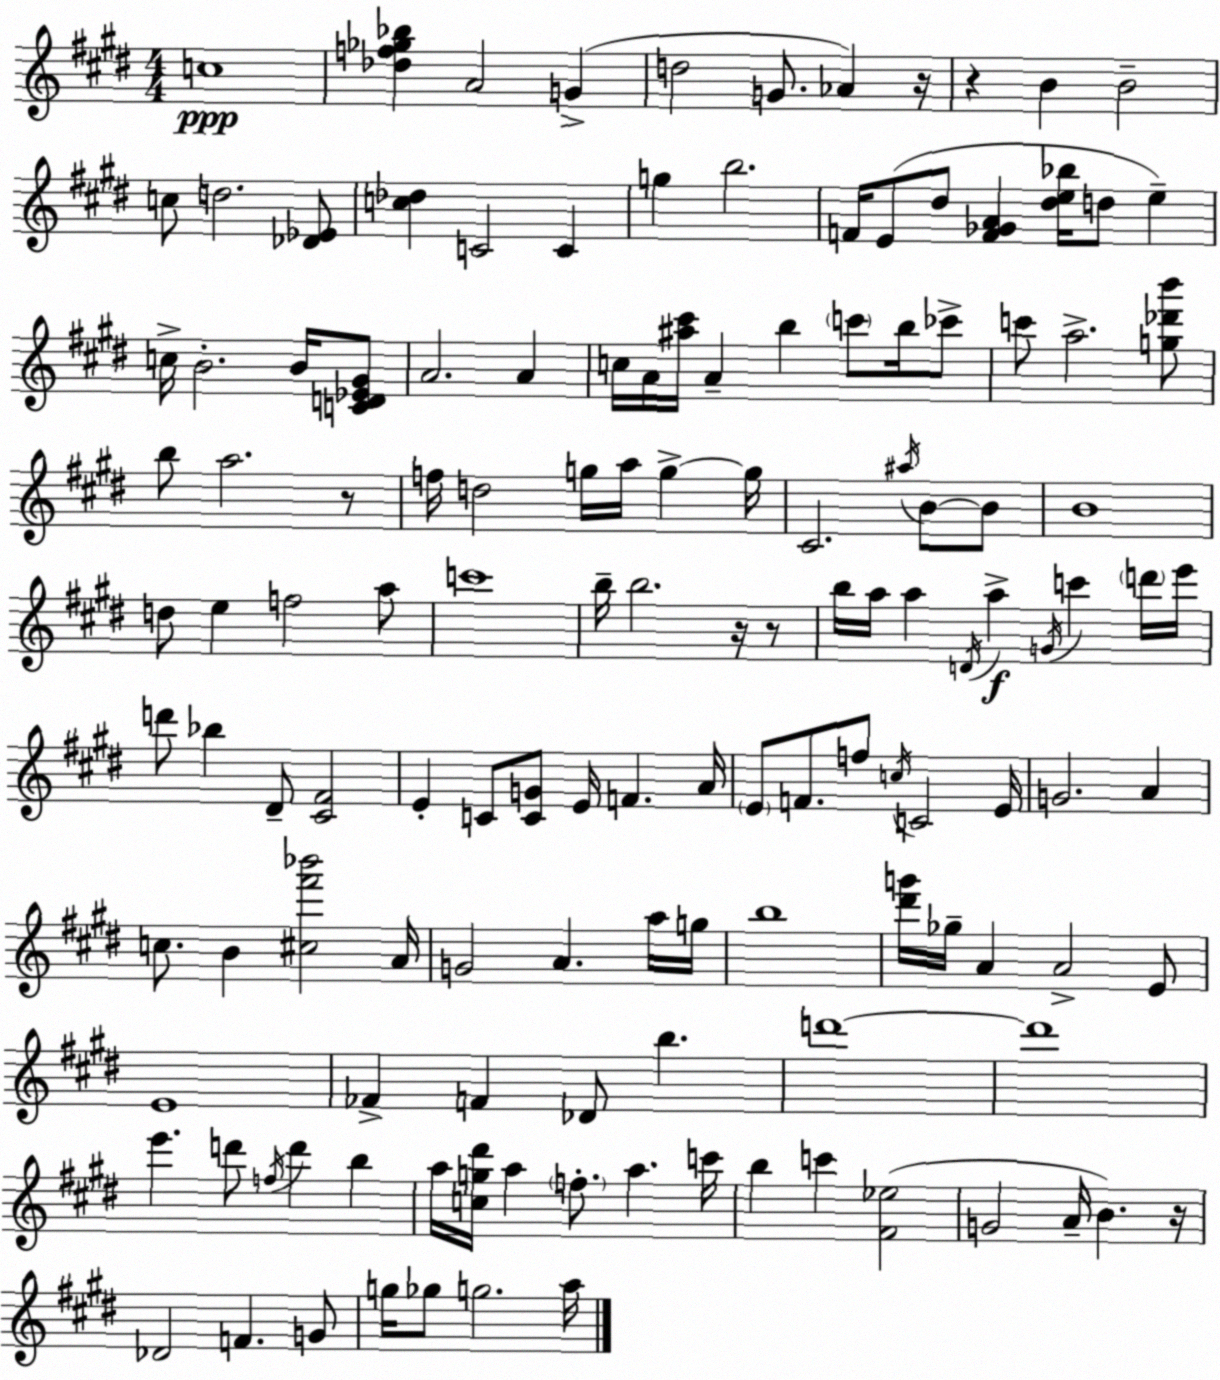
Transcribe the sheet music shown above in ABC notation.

X:1
T:
M:4/4
L:1/8
K:E
!ppp!=c8 | [_d=f_g_b]2 A4 (!accent!=G2 | =d4 =G3/2 _A2) z/2 | z2 B2 !tenuto!B4 |
=c =d6 [_D_E] | [=c_d]2 =C4 =C2 | =g2 b6 | =F/2 (E d [=F_GA]2 [de_b]/2 =d !tenuto!e2) |
!accent!=c/2 .B6 B/2 [=C=D_EG] | A6 A2 | =c/2 A/2 [^a^c']/2 !tenuto!=A2 b2 =c' b/2 !accent!_c' | =c' !accent!a6 [=g_d'b'] |
b a6 z | =f/2 =d4 =g/2 a/2 !accent!=g2- =g/2 | C6 {/^a/2} B- B | B8 |
=d e2 =f4 a | =c'8 | !tenuto!b/2 b6 z/2 z | b/2 a/2 a2 {/=D/2} !f!!accent!a2 {/=G/2} =c'2 =d'/2 e'/2 |
=d' _b2 !tenuto!^D [CF]4 | .E2 =C [=C=G] E/2 =F3 A/2 | E =F3/2 =f {/=c/2} =C4 E/2 | =G6 A2 |
=c3/2 B2 [^cf'_b']4 A/2 | =G4 A3 a/2 =g/2 | b8 | [d'=g']/2 !tenuto!_g/2 A2 !accent!A4 E |
E8 | !accent!_F2 =F2 _D b3 | =d'8- | =d'8 |
e'3 =d' {/=f/2} =d'2 b2 | a/2 [=c=gd']/2 a2 .=f3/2 a3 =c'/2 | b2 =c'2 ([F_e]4 | =G4 !tenuto!A/2 B3) z/2 |
_D4 =F3 =G | =g/2 _g =g6 a/2 |]